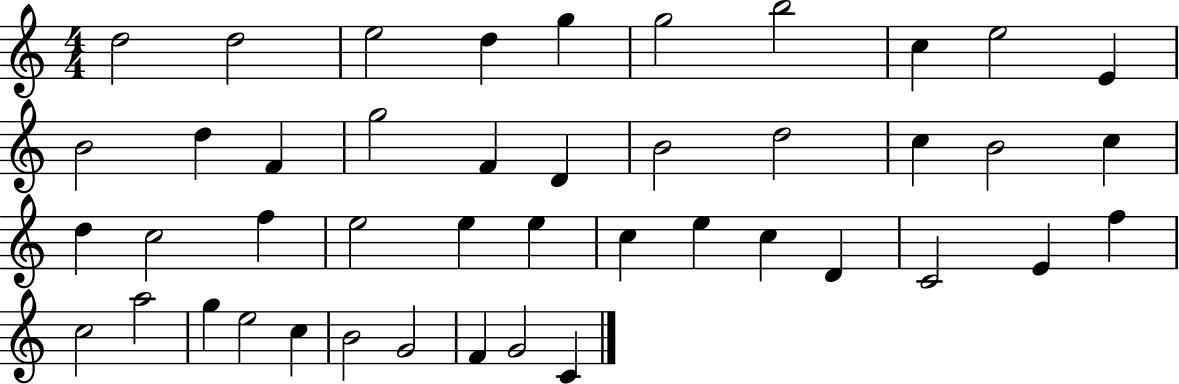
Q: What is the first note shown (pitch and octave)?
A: D5